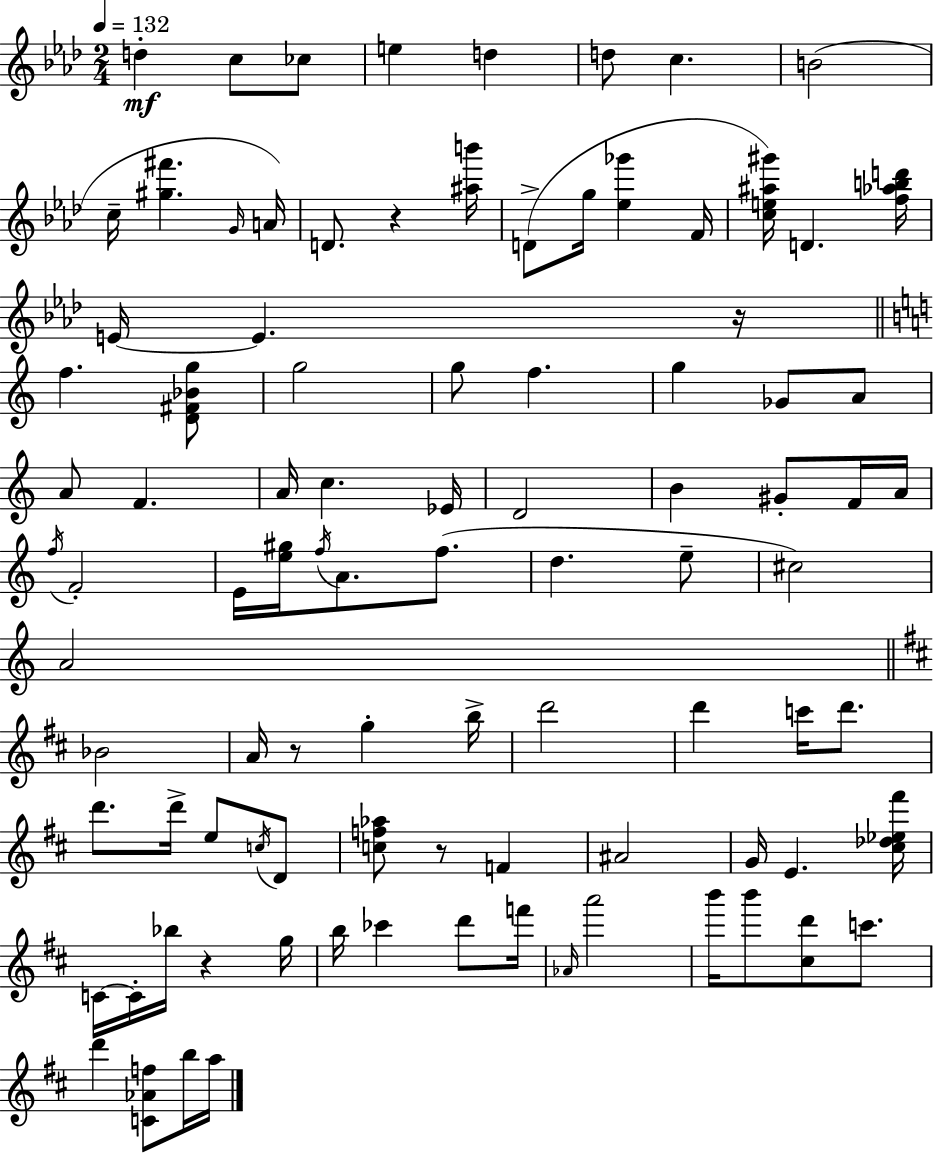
D5/q C5/e Cb5/e E5/q D5/q D5/e C5/q. B4/h C5/s [G#5,F#6]/q. {G4/s} A4/s D4/e. R/q [A#5,B6]/s D4/e G5/s [Eb5,Gb6]/q F4/s [C5,E5,A#5,G#6]/s D4/q. [F5,Ab5,B5,D6]/s E4/s E4/q. R/s F5/q. [D4,F#4,Bb4,G5]/e G5/h G5/e F5/q. G5/q Gb4/e A4/e A4/e F4/q. A4/s C5/q. Eb4/s D4/h B4/q G#4/e F4/s A4/s {F5/s} F4/h E4/s [E5,G#5]/s {F5/s} A4/e. F5/e. D5/q. E5/e C#5/h A4/h Bb4/h A4/s R/e G5/q B5/s D6/h D6/q C6/s D6/e. D6/e. D6/s E5/e {C5/s} D4/e [C5,F5,Ab5]/e R/e F4/q A#4/h G4/s E4/q. [C#5,Db5,Eb5,F#6]/s C4/s C4/s Bb5/s R/q G5/s B5/s Cb6/q D6/e F6/s {Ab4/s} A6/h B6/s B6/e [C#5,D6]/e C6/e. D6/q [C4,Ab4,F5]/e B5/s A5/s